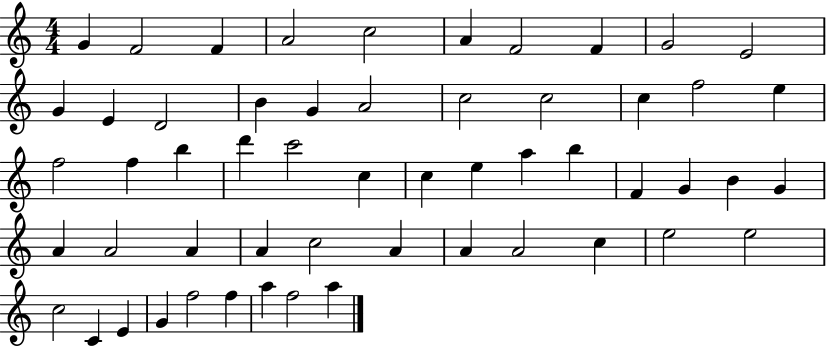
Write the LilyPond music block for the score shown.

{
  \clef treble
  \numericTimeSignature
  \time 4/4
  \key c \major
  g'4 f'2 f'4 | a'2 c''2 | a'4 f'2 f'4 | g'2 e'2 | \break g'4 e'4 d'2 | b'4 g'4 a'2 | c''2 c''2 | c''4 f''2 e''4 | \break f''2 f''4 b''4 | d'''4 c'''2 c''4 | c''4 e''4 a''4 b''4 | f'4 g'4 b'4 g'4 | \break a'4 a'2 a'4 | a'4 c''2 a'4 | a'4 a'2 c''4 | e''2 e''2 | \break c''2 c'4 e'4 | g'4 f''2 f''4 | a''4 f''2 a''4 | \bar "|."
}